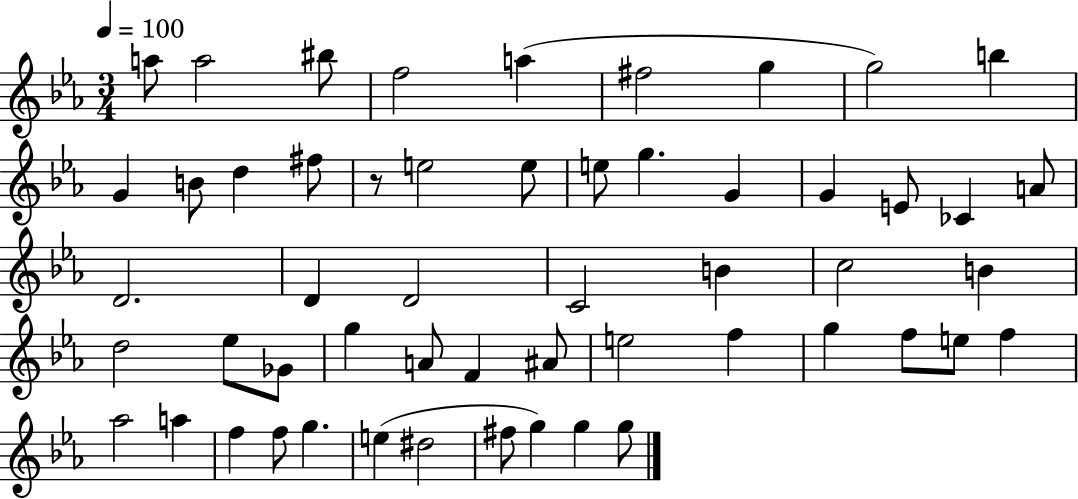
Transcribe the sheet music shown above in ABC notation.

X:1
T:
M:3/4
L:1/8
Q:1/4=100
K:Eb
=a =a4 ^b | f4 (=a2 | ^f4 g2 | g4) =b2 |
G2 =B d2 ^f | z =e4 =e | =e g3 G2 | G2 =E _C2 =A |
D6 | D2 D4 | C4 =B2 | c4 =B2 |
d4 e _G | g2 =A F2 ^A | =e4 f2 | g2 f =e f2 |
a4 =a2 | f2 f g3 | (=e2 ^d4 | ^f g2) g2 g |]